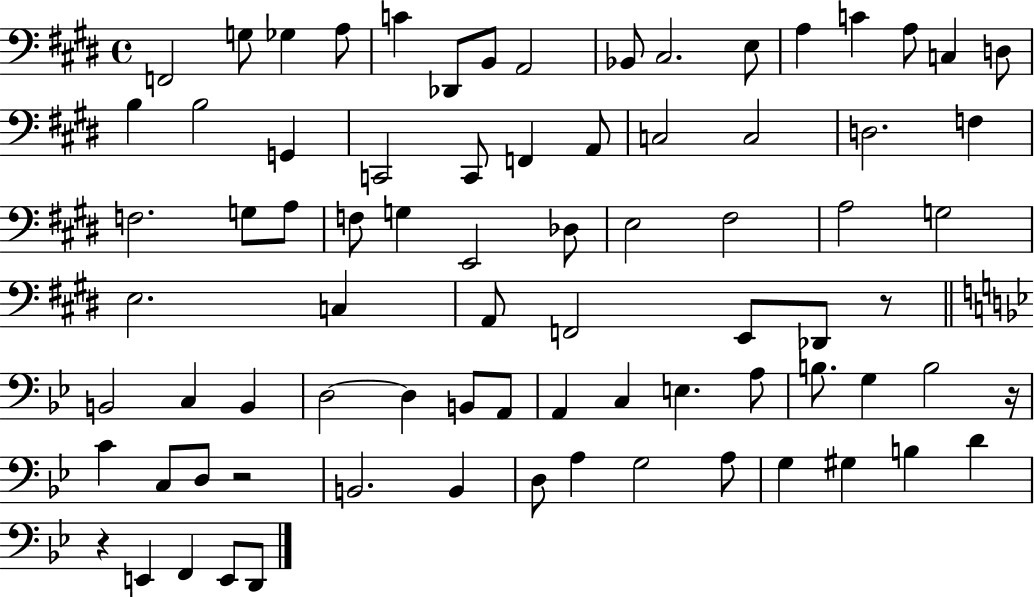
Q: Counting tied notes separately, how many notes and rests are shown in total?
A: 79